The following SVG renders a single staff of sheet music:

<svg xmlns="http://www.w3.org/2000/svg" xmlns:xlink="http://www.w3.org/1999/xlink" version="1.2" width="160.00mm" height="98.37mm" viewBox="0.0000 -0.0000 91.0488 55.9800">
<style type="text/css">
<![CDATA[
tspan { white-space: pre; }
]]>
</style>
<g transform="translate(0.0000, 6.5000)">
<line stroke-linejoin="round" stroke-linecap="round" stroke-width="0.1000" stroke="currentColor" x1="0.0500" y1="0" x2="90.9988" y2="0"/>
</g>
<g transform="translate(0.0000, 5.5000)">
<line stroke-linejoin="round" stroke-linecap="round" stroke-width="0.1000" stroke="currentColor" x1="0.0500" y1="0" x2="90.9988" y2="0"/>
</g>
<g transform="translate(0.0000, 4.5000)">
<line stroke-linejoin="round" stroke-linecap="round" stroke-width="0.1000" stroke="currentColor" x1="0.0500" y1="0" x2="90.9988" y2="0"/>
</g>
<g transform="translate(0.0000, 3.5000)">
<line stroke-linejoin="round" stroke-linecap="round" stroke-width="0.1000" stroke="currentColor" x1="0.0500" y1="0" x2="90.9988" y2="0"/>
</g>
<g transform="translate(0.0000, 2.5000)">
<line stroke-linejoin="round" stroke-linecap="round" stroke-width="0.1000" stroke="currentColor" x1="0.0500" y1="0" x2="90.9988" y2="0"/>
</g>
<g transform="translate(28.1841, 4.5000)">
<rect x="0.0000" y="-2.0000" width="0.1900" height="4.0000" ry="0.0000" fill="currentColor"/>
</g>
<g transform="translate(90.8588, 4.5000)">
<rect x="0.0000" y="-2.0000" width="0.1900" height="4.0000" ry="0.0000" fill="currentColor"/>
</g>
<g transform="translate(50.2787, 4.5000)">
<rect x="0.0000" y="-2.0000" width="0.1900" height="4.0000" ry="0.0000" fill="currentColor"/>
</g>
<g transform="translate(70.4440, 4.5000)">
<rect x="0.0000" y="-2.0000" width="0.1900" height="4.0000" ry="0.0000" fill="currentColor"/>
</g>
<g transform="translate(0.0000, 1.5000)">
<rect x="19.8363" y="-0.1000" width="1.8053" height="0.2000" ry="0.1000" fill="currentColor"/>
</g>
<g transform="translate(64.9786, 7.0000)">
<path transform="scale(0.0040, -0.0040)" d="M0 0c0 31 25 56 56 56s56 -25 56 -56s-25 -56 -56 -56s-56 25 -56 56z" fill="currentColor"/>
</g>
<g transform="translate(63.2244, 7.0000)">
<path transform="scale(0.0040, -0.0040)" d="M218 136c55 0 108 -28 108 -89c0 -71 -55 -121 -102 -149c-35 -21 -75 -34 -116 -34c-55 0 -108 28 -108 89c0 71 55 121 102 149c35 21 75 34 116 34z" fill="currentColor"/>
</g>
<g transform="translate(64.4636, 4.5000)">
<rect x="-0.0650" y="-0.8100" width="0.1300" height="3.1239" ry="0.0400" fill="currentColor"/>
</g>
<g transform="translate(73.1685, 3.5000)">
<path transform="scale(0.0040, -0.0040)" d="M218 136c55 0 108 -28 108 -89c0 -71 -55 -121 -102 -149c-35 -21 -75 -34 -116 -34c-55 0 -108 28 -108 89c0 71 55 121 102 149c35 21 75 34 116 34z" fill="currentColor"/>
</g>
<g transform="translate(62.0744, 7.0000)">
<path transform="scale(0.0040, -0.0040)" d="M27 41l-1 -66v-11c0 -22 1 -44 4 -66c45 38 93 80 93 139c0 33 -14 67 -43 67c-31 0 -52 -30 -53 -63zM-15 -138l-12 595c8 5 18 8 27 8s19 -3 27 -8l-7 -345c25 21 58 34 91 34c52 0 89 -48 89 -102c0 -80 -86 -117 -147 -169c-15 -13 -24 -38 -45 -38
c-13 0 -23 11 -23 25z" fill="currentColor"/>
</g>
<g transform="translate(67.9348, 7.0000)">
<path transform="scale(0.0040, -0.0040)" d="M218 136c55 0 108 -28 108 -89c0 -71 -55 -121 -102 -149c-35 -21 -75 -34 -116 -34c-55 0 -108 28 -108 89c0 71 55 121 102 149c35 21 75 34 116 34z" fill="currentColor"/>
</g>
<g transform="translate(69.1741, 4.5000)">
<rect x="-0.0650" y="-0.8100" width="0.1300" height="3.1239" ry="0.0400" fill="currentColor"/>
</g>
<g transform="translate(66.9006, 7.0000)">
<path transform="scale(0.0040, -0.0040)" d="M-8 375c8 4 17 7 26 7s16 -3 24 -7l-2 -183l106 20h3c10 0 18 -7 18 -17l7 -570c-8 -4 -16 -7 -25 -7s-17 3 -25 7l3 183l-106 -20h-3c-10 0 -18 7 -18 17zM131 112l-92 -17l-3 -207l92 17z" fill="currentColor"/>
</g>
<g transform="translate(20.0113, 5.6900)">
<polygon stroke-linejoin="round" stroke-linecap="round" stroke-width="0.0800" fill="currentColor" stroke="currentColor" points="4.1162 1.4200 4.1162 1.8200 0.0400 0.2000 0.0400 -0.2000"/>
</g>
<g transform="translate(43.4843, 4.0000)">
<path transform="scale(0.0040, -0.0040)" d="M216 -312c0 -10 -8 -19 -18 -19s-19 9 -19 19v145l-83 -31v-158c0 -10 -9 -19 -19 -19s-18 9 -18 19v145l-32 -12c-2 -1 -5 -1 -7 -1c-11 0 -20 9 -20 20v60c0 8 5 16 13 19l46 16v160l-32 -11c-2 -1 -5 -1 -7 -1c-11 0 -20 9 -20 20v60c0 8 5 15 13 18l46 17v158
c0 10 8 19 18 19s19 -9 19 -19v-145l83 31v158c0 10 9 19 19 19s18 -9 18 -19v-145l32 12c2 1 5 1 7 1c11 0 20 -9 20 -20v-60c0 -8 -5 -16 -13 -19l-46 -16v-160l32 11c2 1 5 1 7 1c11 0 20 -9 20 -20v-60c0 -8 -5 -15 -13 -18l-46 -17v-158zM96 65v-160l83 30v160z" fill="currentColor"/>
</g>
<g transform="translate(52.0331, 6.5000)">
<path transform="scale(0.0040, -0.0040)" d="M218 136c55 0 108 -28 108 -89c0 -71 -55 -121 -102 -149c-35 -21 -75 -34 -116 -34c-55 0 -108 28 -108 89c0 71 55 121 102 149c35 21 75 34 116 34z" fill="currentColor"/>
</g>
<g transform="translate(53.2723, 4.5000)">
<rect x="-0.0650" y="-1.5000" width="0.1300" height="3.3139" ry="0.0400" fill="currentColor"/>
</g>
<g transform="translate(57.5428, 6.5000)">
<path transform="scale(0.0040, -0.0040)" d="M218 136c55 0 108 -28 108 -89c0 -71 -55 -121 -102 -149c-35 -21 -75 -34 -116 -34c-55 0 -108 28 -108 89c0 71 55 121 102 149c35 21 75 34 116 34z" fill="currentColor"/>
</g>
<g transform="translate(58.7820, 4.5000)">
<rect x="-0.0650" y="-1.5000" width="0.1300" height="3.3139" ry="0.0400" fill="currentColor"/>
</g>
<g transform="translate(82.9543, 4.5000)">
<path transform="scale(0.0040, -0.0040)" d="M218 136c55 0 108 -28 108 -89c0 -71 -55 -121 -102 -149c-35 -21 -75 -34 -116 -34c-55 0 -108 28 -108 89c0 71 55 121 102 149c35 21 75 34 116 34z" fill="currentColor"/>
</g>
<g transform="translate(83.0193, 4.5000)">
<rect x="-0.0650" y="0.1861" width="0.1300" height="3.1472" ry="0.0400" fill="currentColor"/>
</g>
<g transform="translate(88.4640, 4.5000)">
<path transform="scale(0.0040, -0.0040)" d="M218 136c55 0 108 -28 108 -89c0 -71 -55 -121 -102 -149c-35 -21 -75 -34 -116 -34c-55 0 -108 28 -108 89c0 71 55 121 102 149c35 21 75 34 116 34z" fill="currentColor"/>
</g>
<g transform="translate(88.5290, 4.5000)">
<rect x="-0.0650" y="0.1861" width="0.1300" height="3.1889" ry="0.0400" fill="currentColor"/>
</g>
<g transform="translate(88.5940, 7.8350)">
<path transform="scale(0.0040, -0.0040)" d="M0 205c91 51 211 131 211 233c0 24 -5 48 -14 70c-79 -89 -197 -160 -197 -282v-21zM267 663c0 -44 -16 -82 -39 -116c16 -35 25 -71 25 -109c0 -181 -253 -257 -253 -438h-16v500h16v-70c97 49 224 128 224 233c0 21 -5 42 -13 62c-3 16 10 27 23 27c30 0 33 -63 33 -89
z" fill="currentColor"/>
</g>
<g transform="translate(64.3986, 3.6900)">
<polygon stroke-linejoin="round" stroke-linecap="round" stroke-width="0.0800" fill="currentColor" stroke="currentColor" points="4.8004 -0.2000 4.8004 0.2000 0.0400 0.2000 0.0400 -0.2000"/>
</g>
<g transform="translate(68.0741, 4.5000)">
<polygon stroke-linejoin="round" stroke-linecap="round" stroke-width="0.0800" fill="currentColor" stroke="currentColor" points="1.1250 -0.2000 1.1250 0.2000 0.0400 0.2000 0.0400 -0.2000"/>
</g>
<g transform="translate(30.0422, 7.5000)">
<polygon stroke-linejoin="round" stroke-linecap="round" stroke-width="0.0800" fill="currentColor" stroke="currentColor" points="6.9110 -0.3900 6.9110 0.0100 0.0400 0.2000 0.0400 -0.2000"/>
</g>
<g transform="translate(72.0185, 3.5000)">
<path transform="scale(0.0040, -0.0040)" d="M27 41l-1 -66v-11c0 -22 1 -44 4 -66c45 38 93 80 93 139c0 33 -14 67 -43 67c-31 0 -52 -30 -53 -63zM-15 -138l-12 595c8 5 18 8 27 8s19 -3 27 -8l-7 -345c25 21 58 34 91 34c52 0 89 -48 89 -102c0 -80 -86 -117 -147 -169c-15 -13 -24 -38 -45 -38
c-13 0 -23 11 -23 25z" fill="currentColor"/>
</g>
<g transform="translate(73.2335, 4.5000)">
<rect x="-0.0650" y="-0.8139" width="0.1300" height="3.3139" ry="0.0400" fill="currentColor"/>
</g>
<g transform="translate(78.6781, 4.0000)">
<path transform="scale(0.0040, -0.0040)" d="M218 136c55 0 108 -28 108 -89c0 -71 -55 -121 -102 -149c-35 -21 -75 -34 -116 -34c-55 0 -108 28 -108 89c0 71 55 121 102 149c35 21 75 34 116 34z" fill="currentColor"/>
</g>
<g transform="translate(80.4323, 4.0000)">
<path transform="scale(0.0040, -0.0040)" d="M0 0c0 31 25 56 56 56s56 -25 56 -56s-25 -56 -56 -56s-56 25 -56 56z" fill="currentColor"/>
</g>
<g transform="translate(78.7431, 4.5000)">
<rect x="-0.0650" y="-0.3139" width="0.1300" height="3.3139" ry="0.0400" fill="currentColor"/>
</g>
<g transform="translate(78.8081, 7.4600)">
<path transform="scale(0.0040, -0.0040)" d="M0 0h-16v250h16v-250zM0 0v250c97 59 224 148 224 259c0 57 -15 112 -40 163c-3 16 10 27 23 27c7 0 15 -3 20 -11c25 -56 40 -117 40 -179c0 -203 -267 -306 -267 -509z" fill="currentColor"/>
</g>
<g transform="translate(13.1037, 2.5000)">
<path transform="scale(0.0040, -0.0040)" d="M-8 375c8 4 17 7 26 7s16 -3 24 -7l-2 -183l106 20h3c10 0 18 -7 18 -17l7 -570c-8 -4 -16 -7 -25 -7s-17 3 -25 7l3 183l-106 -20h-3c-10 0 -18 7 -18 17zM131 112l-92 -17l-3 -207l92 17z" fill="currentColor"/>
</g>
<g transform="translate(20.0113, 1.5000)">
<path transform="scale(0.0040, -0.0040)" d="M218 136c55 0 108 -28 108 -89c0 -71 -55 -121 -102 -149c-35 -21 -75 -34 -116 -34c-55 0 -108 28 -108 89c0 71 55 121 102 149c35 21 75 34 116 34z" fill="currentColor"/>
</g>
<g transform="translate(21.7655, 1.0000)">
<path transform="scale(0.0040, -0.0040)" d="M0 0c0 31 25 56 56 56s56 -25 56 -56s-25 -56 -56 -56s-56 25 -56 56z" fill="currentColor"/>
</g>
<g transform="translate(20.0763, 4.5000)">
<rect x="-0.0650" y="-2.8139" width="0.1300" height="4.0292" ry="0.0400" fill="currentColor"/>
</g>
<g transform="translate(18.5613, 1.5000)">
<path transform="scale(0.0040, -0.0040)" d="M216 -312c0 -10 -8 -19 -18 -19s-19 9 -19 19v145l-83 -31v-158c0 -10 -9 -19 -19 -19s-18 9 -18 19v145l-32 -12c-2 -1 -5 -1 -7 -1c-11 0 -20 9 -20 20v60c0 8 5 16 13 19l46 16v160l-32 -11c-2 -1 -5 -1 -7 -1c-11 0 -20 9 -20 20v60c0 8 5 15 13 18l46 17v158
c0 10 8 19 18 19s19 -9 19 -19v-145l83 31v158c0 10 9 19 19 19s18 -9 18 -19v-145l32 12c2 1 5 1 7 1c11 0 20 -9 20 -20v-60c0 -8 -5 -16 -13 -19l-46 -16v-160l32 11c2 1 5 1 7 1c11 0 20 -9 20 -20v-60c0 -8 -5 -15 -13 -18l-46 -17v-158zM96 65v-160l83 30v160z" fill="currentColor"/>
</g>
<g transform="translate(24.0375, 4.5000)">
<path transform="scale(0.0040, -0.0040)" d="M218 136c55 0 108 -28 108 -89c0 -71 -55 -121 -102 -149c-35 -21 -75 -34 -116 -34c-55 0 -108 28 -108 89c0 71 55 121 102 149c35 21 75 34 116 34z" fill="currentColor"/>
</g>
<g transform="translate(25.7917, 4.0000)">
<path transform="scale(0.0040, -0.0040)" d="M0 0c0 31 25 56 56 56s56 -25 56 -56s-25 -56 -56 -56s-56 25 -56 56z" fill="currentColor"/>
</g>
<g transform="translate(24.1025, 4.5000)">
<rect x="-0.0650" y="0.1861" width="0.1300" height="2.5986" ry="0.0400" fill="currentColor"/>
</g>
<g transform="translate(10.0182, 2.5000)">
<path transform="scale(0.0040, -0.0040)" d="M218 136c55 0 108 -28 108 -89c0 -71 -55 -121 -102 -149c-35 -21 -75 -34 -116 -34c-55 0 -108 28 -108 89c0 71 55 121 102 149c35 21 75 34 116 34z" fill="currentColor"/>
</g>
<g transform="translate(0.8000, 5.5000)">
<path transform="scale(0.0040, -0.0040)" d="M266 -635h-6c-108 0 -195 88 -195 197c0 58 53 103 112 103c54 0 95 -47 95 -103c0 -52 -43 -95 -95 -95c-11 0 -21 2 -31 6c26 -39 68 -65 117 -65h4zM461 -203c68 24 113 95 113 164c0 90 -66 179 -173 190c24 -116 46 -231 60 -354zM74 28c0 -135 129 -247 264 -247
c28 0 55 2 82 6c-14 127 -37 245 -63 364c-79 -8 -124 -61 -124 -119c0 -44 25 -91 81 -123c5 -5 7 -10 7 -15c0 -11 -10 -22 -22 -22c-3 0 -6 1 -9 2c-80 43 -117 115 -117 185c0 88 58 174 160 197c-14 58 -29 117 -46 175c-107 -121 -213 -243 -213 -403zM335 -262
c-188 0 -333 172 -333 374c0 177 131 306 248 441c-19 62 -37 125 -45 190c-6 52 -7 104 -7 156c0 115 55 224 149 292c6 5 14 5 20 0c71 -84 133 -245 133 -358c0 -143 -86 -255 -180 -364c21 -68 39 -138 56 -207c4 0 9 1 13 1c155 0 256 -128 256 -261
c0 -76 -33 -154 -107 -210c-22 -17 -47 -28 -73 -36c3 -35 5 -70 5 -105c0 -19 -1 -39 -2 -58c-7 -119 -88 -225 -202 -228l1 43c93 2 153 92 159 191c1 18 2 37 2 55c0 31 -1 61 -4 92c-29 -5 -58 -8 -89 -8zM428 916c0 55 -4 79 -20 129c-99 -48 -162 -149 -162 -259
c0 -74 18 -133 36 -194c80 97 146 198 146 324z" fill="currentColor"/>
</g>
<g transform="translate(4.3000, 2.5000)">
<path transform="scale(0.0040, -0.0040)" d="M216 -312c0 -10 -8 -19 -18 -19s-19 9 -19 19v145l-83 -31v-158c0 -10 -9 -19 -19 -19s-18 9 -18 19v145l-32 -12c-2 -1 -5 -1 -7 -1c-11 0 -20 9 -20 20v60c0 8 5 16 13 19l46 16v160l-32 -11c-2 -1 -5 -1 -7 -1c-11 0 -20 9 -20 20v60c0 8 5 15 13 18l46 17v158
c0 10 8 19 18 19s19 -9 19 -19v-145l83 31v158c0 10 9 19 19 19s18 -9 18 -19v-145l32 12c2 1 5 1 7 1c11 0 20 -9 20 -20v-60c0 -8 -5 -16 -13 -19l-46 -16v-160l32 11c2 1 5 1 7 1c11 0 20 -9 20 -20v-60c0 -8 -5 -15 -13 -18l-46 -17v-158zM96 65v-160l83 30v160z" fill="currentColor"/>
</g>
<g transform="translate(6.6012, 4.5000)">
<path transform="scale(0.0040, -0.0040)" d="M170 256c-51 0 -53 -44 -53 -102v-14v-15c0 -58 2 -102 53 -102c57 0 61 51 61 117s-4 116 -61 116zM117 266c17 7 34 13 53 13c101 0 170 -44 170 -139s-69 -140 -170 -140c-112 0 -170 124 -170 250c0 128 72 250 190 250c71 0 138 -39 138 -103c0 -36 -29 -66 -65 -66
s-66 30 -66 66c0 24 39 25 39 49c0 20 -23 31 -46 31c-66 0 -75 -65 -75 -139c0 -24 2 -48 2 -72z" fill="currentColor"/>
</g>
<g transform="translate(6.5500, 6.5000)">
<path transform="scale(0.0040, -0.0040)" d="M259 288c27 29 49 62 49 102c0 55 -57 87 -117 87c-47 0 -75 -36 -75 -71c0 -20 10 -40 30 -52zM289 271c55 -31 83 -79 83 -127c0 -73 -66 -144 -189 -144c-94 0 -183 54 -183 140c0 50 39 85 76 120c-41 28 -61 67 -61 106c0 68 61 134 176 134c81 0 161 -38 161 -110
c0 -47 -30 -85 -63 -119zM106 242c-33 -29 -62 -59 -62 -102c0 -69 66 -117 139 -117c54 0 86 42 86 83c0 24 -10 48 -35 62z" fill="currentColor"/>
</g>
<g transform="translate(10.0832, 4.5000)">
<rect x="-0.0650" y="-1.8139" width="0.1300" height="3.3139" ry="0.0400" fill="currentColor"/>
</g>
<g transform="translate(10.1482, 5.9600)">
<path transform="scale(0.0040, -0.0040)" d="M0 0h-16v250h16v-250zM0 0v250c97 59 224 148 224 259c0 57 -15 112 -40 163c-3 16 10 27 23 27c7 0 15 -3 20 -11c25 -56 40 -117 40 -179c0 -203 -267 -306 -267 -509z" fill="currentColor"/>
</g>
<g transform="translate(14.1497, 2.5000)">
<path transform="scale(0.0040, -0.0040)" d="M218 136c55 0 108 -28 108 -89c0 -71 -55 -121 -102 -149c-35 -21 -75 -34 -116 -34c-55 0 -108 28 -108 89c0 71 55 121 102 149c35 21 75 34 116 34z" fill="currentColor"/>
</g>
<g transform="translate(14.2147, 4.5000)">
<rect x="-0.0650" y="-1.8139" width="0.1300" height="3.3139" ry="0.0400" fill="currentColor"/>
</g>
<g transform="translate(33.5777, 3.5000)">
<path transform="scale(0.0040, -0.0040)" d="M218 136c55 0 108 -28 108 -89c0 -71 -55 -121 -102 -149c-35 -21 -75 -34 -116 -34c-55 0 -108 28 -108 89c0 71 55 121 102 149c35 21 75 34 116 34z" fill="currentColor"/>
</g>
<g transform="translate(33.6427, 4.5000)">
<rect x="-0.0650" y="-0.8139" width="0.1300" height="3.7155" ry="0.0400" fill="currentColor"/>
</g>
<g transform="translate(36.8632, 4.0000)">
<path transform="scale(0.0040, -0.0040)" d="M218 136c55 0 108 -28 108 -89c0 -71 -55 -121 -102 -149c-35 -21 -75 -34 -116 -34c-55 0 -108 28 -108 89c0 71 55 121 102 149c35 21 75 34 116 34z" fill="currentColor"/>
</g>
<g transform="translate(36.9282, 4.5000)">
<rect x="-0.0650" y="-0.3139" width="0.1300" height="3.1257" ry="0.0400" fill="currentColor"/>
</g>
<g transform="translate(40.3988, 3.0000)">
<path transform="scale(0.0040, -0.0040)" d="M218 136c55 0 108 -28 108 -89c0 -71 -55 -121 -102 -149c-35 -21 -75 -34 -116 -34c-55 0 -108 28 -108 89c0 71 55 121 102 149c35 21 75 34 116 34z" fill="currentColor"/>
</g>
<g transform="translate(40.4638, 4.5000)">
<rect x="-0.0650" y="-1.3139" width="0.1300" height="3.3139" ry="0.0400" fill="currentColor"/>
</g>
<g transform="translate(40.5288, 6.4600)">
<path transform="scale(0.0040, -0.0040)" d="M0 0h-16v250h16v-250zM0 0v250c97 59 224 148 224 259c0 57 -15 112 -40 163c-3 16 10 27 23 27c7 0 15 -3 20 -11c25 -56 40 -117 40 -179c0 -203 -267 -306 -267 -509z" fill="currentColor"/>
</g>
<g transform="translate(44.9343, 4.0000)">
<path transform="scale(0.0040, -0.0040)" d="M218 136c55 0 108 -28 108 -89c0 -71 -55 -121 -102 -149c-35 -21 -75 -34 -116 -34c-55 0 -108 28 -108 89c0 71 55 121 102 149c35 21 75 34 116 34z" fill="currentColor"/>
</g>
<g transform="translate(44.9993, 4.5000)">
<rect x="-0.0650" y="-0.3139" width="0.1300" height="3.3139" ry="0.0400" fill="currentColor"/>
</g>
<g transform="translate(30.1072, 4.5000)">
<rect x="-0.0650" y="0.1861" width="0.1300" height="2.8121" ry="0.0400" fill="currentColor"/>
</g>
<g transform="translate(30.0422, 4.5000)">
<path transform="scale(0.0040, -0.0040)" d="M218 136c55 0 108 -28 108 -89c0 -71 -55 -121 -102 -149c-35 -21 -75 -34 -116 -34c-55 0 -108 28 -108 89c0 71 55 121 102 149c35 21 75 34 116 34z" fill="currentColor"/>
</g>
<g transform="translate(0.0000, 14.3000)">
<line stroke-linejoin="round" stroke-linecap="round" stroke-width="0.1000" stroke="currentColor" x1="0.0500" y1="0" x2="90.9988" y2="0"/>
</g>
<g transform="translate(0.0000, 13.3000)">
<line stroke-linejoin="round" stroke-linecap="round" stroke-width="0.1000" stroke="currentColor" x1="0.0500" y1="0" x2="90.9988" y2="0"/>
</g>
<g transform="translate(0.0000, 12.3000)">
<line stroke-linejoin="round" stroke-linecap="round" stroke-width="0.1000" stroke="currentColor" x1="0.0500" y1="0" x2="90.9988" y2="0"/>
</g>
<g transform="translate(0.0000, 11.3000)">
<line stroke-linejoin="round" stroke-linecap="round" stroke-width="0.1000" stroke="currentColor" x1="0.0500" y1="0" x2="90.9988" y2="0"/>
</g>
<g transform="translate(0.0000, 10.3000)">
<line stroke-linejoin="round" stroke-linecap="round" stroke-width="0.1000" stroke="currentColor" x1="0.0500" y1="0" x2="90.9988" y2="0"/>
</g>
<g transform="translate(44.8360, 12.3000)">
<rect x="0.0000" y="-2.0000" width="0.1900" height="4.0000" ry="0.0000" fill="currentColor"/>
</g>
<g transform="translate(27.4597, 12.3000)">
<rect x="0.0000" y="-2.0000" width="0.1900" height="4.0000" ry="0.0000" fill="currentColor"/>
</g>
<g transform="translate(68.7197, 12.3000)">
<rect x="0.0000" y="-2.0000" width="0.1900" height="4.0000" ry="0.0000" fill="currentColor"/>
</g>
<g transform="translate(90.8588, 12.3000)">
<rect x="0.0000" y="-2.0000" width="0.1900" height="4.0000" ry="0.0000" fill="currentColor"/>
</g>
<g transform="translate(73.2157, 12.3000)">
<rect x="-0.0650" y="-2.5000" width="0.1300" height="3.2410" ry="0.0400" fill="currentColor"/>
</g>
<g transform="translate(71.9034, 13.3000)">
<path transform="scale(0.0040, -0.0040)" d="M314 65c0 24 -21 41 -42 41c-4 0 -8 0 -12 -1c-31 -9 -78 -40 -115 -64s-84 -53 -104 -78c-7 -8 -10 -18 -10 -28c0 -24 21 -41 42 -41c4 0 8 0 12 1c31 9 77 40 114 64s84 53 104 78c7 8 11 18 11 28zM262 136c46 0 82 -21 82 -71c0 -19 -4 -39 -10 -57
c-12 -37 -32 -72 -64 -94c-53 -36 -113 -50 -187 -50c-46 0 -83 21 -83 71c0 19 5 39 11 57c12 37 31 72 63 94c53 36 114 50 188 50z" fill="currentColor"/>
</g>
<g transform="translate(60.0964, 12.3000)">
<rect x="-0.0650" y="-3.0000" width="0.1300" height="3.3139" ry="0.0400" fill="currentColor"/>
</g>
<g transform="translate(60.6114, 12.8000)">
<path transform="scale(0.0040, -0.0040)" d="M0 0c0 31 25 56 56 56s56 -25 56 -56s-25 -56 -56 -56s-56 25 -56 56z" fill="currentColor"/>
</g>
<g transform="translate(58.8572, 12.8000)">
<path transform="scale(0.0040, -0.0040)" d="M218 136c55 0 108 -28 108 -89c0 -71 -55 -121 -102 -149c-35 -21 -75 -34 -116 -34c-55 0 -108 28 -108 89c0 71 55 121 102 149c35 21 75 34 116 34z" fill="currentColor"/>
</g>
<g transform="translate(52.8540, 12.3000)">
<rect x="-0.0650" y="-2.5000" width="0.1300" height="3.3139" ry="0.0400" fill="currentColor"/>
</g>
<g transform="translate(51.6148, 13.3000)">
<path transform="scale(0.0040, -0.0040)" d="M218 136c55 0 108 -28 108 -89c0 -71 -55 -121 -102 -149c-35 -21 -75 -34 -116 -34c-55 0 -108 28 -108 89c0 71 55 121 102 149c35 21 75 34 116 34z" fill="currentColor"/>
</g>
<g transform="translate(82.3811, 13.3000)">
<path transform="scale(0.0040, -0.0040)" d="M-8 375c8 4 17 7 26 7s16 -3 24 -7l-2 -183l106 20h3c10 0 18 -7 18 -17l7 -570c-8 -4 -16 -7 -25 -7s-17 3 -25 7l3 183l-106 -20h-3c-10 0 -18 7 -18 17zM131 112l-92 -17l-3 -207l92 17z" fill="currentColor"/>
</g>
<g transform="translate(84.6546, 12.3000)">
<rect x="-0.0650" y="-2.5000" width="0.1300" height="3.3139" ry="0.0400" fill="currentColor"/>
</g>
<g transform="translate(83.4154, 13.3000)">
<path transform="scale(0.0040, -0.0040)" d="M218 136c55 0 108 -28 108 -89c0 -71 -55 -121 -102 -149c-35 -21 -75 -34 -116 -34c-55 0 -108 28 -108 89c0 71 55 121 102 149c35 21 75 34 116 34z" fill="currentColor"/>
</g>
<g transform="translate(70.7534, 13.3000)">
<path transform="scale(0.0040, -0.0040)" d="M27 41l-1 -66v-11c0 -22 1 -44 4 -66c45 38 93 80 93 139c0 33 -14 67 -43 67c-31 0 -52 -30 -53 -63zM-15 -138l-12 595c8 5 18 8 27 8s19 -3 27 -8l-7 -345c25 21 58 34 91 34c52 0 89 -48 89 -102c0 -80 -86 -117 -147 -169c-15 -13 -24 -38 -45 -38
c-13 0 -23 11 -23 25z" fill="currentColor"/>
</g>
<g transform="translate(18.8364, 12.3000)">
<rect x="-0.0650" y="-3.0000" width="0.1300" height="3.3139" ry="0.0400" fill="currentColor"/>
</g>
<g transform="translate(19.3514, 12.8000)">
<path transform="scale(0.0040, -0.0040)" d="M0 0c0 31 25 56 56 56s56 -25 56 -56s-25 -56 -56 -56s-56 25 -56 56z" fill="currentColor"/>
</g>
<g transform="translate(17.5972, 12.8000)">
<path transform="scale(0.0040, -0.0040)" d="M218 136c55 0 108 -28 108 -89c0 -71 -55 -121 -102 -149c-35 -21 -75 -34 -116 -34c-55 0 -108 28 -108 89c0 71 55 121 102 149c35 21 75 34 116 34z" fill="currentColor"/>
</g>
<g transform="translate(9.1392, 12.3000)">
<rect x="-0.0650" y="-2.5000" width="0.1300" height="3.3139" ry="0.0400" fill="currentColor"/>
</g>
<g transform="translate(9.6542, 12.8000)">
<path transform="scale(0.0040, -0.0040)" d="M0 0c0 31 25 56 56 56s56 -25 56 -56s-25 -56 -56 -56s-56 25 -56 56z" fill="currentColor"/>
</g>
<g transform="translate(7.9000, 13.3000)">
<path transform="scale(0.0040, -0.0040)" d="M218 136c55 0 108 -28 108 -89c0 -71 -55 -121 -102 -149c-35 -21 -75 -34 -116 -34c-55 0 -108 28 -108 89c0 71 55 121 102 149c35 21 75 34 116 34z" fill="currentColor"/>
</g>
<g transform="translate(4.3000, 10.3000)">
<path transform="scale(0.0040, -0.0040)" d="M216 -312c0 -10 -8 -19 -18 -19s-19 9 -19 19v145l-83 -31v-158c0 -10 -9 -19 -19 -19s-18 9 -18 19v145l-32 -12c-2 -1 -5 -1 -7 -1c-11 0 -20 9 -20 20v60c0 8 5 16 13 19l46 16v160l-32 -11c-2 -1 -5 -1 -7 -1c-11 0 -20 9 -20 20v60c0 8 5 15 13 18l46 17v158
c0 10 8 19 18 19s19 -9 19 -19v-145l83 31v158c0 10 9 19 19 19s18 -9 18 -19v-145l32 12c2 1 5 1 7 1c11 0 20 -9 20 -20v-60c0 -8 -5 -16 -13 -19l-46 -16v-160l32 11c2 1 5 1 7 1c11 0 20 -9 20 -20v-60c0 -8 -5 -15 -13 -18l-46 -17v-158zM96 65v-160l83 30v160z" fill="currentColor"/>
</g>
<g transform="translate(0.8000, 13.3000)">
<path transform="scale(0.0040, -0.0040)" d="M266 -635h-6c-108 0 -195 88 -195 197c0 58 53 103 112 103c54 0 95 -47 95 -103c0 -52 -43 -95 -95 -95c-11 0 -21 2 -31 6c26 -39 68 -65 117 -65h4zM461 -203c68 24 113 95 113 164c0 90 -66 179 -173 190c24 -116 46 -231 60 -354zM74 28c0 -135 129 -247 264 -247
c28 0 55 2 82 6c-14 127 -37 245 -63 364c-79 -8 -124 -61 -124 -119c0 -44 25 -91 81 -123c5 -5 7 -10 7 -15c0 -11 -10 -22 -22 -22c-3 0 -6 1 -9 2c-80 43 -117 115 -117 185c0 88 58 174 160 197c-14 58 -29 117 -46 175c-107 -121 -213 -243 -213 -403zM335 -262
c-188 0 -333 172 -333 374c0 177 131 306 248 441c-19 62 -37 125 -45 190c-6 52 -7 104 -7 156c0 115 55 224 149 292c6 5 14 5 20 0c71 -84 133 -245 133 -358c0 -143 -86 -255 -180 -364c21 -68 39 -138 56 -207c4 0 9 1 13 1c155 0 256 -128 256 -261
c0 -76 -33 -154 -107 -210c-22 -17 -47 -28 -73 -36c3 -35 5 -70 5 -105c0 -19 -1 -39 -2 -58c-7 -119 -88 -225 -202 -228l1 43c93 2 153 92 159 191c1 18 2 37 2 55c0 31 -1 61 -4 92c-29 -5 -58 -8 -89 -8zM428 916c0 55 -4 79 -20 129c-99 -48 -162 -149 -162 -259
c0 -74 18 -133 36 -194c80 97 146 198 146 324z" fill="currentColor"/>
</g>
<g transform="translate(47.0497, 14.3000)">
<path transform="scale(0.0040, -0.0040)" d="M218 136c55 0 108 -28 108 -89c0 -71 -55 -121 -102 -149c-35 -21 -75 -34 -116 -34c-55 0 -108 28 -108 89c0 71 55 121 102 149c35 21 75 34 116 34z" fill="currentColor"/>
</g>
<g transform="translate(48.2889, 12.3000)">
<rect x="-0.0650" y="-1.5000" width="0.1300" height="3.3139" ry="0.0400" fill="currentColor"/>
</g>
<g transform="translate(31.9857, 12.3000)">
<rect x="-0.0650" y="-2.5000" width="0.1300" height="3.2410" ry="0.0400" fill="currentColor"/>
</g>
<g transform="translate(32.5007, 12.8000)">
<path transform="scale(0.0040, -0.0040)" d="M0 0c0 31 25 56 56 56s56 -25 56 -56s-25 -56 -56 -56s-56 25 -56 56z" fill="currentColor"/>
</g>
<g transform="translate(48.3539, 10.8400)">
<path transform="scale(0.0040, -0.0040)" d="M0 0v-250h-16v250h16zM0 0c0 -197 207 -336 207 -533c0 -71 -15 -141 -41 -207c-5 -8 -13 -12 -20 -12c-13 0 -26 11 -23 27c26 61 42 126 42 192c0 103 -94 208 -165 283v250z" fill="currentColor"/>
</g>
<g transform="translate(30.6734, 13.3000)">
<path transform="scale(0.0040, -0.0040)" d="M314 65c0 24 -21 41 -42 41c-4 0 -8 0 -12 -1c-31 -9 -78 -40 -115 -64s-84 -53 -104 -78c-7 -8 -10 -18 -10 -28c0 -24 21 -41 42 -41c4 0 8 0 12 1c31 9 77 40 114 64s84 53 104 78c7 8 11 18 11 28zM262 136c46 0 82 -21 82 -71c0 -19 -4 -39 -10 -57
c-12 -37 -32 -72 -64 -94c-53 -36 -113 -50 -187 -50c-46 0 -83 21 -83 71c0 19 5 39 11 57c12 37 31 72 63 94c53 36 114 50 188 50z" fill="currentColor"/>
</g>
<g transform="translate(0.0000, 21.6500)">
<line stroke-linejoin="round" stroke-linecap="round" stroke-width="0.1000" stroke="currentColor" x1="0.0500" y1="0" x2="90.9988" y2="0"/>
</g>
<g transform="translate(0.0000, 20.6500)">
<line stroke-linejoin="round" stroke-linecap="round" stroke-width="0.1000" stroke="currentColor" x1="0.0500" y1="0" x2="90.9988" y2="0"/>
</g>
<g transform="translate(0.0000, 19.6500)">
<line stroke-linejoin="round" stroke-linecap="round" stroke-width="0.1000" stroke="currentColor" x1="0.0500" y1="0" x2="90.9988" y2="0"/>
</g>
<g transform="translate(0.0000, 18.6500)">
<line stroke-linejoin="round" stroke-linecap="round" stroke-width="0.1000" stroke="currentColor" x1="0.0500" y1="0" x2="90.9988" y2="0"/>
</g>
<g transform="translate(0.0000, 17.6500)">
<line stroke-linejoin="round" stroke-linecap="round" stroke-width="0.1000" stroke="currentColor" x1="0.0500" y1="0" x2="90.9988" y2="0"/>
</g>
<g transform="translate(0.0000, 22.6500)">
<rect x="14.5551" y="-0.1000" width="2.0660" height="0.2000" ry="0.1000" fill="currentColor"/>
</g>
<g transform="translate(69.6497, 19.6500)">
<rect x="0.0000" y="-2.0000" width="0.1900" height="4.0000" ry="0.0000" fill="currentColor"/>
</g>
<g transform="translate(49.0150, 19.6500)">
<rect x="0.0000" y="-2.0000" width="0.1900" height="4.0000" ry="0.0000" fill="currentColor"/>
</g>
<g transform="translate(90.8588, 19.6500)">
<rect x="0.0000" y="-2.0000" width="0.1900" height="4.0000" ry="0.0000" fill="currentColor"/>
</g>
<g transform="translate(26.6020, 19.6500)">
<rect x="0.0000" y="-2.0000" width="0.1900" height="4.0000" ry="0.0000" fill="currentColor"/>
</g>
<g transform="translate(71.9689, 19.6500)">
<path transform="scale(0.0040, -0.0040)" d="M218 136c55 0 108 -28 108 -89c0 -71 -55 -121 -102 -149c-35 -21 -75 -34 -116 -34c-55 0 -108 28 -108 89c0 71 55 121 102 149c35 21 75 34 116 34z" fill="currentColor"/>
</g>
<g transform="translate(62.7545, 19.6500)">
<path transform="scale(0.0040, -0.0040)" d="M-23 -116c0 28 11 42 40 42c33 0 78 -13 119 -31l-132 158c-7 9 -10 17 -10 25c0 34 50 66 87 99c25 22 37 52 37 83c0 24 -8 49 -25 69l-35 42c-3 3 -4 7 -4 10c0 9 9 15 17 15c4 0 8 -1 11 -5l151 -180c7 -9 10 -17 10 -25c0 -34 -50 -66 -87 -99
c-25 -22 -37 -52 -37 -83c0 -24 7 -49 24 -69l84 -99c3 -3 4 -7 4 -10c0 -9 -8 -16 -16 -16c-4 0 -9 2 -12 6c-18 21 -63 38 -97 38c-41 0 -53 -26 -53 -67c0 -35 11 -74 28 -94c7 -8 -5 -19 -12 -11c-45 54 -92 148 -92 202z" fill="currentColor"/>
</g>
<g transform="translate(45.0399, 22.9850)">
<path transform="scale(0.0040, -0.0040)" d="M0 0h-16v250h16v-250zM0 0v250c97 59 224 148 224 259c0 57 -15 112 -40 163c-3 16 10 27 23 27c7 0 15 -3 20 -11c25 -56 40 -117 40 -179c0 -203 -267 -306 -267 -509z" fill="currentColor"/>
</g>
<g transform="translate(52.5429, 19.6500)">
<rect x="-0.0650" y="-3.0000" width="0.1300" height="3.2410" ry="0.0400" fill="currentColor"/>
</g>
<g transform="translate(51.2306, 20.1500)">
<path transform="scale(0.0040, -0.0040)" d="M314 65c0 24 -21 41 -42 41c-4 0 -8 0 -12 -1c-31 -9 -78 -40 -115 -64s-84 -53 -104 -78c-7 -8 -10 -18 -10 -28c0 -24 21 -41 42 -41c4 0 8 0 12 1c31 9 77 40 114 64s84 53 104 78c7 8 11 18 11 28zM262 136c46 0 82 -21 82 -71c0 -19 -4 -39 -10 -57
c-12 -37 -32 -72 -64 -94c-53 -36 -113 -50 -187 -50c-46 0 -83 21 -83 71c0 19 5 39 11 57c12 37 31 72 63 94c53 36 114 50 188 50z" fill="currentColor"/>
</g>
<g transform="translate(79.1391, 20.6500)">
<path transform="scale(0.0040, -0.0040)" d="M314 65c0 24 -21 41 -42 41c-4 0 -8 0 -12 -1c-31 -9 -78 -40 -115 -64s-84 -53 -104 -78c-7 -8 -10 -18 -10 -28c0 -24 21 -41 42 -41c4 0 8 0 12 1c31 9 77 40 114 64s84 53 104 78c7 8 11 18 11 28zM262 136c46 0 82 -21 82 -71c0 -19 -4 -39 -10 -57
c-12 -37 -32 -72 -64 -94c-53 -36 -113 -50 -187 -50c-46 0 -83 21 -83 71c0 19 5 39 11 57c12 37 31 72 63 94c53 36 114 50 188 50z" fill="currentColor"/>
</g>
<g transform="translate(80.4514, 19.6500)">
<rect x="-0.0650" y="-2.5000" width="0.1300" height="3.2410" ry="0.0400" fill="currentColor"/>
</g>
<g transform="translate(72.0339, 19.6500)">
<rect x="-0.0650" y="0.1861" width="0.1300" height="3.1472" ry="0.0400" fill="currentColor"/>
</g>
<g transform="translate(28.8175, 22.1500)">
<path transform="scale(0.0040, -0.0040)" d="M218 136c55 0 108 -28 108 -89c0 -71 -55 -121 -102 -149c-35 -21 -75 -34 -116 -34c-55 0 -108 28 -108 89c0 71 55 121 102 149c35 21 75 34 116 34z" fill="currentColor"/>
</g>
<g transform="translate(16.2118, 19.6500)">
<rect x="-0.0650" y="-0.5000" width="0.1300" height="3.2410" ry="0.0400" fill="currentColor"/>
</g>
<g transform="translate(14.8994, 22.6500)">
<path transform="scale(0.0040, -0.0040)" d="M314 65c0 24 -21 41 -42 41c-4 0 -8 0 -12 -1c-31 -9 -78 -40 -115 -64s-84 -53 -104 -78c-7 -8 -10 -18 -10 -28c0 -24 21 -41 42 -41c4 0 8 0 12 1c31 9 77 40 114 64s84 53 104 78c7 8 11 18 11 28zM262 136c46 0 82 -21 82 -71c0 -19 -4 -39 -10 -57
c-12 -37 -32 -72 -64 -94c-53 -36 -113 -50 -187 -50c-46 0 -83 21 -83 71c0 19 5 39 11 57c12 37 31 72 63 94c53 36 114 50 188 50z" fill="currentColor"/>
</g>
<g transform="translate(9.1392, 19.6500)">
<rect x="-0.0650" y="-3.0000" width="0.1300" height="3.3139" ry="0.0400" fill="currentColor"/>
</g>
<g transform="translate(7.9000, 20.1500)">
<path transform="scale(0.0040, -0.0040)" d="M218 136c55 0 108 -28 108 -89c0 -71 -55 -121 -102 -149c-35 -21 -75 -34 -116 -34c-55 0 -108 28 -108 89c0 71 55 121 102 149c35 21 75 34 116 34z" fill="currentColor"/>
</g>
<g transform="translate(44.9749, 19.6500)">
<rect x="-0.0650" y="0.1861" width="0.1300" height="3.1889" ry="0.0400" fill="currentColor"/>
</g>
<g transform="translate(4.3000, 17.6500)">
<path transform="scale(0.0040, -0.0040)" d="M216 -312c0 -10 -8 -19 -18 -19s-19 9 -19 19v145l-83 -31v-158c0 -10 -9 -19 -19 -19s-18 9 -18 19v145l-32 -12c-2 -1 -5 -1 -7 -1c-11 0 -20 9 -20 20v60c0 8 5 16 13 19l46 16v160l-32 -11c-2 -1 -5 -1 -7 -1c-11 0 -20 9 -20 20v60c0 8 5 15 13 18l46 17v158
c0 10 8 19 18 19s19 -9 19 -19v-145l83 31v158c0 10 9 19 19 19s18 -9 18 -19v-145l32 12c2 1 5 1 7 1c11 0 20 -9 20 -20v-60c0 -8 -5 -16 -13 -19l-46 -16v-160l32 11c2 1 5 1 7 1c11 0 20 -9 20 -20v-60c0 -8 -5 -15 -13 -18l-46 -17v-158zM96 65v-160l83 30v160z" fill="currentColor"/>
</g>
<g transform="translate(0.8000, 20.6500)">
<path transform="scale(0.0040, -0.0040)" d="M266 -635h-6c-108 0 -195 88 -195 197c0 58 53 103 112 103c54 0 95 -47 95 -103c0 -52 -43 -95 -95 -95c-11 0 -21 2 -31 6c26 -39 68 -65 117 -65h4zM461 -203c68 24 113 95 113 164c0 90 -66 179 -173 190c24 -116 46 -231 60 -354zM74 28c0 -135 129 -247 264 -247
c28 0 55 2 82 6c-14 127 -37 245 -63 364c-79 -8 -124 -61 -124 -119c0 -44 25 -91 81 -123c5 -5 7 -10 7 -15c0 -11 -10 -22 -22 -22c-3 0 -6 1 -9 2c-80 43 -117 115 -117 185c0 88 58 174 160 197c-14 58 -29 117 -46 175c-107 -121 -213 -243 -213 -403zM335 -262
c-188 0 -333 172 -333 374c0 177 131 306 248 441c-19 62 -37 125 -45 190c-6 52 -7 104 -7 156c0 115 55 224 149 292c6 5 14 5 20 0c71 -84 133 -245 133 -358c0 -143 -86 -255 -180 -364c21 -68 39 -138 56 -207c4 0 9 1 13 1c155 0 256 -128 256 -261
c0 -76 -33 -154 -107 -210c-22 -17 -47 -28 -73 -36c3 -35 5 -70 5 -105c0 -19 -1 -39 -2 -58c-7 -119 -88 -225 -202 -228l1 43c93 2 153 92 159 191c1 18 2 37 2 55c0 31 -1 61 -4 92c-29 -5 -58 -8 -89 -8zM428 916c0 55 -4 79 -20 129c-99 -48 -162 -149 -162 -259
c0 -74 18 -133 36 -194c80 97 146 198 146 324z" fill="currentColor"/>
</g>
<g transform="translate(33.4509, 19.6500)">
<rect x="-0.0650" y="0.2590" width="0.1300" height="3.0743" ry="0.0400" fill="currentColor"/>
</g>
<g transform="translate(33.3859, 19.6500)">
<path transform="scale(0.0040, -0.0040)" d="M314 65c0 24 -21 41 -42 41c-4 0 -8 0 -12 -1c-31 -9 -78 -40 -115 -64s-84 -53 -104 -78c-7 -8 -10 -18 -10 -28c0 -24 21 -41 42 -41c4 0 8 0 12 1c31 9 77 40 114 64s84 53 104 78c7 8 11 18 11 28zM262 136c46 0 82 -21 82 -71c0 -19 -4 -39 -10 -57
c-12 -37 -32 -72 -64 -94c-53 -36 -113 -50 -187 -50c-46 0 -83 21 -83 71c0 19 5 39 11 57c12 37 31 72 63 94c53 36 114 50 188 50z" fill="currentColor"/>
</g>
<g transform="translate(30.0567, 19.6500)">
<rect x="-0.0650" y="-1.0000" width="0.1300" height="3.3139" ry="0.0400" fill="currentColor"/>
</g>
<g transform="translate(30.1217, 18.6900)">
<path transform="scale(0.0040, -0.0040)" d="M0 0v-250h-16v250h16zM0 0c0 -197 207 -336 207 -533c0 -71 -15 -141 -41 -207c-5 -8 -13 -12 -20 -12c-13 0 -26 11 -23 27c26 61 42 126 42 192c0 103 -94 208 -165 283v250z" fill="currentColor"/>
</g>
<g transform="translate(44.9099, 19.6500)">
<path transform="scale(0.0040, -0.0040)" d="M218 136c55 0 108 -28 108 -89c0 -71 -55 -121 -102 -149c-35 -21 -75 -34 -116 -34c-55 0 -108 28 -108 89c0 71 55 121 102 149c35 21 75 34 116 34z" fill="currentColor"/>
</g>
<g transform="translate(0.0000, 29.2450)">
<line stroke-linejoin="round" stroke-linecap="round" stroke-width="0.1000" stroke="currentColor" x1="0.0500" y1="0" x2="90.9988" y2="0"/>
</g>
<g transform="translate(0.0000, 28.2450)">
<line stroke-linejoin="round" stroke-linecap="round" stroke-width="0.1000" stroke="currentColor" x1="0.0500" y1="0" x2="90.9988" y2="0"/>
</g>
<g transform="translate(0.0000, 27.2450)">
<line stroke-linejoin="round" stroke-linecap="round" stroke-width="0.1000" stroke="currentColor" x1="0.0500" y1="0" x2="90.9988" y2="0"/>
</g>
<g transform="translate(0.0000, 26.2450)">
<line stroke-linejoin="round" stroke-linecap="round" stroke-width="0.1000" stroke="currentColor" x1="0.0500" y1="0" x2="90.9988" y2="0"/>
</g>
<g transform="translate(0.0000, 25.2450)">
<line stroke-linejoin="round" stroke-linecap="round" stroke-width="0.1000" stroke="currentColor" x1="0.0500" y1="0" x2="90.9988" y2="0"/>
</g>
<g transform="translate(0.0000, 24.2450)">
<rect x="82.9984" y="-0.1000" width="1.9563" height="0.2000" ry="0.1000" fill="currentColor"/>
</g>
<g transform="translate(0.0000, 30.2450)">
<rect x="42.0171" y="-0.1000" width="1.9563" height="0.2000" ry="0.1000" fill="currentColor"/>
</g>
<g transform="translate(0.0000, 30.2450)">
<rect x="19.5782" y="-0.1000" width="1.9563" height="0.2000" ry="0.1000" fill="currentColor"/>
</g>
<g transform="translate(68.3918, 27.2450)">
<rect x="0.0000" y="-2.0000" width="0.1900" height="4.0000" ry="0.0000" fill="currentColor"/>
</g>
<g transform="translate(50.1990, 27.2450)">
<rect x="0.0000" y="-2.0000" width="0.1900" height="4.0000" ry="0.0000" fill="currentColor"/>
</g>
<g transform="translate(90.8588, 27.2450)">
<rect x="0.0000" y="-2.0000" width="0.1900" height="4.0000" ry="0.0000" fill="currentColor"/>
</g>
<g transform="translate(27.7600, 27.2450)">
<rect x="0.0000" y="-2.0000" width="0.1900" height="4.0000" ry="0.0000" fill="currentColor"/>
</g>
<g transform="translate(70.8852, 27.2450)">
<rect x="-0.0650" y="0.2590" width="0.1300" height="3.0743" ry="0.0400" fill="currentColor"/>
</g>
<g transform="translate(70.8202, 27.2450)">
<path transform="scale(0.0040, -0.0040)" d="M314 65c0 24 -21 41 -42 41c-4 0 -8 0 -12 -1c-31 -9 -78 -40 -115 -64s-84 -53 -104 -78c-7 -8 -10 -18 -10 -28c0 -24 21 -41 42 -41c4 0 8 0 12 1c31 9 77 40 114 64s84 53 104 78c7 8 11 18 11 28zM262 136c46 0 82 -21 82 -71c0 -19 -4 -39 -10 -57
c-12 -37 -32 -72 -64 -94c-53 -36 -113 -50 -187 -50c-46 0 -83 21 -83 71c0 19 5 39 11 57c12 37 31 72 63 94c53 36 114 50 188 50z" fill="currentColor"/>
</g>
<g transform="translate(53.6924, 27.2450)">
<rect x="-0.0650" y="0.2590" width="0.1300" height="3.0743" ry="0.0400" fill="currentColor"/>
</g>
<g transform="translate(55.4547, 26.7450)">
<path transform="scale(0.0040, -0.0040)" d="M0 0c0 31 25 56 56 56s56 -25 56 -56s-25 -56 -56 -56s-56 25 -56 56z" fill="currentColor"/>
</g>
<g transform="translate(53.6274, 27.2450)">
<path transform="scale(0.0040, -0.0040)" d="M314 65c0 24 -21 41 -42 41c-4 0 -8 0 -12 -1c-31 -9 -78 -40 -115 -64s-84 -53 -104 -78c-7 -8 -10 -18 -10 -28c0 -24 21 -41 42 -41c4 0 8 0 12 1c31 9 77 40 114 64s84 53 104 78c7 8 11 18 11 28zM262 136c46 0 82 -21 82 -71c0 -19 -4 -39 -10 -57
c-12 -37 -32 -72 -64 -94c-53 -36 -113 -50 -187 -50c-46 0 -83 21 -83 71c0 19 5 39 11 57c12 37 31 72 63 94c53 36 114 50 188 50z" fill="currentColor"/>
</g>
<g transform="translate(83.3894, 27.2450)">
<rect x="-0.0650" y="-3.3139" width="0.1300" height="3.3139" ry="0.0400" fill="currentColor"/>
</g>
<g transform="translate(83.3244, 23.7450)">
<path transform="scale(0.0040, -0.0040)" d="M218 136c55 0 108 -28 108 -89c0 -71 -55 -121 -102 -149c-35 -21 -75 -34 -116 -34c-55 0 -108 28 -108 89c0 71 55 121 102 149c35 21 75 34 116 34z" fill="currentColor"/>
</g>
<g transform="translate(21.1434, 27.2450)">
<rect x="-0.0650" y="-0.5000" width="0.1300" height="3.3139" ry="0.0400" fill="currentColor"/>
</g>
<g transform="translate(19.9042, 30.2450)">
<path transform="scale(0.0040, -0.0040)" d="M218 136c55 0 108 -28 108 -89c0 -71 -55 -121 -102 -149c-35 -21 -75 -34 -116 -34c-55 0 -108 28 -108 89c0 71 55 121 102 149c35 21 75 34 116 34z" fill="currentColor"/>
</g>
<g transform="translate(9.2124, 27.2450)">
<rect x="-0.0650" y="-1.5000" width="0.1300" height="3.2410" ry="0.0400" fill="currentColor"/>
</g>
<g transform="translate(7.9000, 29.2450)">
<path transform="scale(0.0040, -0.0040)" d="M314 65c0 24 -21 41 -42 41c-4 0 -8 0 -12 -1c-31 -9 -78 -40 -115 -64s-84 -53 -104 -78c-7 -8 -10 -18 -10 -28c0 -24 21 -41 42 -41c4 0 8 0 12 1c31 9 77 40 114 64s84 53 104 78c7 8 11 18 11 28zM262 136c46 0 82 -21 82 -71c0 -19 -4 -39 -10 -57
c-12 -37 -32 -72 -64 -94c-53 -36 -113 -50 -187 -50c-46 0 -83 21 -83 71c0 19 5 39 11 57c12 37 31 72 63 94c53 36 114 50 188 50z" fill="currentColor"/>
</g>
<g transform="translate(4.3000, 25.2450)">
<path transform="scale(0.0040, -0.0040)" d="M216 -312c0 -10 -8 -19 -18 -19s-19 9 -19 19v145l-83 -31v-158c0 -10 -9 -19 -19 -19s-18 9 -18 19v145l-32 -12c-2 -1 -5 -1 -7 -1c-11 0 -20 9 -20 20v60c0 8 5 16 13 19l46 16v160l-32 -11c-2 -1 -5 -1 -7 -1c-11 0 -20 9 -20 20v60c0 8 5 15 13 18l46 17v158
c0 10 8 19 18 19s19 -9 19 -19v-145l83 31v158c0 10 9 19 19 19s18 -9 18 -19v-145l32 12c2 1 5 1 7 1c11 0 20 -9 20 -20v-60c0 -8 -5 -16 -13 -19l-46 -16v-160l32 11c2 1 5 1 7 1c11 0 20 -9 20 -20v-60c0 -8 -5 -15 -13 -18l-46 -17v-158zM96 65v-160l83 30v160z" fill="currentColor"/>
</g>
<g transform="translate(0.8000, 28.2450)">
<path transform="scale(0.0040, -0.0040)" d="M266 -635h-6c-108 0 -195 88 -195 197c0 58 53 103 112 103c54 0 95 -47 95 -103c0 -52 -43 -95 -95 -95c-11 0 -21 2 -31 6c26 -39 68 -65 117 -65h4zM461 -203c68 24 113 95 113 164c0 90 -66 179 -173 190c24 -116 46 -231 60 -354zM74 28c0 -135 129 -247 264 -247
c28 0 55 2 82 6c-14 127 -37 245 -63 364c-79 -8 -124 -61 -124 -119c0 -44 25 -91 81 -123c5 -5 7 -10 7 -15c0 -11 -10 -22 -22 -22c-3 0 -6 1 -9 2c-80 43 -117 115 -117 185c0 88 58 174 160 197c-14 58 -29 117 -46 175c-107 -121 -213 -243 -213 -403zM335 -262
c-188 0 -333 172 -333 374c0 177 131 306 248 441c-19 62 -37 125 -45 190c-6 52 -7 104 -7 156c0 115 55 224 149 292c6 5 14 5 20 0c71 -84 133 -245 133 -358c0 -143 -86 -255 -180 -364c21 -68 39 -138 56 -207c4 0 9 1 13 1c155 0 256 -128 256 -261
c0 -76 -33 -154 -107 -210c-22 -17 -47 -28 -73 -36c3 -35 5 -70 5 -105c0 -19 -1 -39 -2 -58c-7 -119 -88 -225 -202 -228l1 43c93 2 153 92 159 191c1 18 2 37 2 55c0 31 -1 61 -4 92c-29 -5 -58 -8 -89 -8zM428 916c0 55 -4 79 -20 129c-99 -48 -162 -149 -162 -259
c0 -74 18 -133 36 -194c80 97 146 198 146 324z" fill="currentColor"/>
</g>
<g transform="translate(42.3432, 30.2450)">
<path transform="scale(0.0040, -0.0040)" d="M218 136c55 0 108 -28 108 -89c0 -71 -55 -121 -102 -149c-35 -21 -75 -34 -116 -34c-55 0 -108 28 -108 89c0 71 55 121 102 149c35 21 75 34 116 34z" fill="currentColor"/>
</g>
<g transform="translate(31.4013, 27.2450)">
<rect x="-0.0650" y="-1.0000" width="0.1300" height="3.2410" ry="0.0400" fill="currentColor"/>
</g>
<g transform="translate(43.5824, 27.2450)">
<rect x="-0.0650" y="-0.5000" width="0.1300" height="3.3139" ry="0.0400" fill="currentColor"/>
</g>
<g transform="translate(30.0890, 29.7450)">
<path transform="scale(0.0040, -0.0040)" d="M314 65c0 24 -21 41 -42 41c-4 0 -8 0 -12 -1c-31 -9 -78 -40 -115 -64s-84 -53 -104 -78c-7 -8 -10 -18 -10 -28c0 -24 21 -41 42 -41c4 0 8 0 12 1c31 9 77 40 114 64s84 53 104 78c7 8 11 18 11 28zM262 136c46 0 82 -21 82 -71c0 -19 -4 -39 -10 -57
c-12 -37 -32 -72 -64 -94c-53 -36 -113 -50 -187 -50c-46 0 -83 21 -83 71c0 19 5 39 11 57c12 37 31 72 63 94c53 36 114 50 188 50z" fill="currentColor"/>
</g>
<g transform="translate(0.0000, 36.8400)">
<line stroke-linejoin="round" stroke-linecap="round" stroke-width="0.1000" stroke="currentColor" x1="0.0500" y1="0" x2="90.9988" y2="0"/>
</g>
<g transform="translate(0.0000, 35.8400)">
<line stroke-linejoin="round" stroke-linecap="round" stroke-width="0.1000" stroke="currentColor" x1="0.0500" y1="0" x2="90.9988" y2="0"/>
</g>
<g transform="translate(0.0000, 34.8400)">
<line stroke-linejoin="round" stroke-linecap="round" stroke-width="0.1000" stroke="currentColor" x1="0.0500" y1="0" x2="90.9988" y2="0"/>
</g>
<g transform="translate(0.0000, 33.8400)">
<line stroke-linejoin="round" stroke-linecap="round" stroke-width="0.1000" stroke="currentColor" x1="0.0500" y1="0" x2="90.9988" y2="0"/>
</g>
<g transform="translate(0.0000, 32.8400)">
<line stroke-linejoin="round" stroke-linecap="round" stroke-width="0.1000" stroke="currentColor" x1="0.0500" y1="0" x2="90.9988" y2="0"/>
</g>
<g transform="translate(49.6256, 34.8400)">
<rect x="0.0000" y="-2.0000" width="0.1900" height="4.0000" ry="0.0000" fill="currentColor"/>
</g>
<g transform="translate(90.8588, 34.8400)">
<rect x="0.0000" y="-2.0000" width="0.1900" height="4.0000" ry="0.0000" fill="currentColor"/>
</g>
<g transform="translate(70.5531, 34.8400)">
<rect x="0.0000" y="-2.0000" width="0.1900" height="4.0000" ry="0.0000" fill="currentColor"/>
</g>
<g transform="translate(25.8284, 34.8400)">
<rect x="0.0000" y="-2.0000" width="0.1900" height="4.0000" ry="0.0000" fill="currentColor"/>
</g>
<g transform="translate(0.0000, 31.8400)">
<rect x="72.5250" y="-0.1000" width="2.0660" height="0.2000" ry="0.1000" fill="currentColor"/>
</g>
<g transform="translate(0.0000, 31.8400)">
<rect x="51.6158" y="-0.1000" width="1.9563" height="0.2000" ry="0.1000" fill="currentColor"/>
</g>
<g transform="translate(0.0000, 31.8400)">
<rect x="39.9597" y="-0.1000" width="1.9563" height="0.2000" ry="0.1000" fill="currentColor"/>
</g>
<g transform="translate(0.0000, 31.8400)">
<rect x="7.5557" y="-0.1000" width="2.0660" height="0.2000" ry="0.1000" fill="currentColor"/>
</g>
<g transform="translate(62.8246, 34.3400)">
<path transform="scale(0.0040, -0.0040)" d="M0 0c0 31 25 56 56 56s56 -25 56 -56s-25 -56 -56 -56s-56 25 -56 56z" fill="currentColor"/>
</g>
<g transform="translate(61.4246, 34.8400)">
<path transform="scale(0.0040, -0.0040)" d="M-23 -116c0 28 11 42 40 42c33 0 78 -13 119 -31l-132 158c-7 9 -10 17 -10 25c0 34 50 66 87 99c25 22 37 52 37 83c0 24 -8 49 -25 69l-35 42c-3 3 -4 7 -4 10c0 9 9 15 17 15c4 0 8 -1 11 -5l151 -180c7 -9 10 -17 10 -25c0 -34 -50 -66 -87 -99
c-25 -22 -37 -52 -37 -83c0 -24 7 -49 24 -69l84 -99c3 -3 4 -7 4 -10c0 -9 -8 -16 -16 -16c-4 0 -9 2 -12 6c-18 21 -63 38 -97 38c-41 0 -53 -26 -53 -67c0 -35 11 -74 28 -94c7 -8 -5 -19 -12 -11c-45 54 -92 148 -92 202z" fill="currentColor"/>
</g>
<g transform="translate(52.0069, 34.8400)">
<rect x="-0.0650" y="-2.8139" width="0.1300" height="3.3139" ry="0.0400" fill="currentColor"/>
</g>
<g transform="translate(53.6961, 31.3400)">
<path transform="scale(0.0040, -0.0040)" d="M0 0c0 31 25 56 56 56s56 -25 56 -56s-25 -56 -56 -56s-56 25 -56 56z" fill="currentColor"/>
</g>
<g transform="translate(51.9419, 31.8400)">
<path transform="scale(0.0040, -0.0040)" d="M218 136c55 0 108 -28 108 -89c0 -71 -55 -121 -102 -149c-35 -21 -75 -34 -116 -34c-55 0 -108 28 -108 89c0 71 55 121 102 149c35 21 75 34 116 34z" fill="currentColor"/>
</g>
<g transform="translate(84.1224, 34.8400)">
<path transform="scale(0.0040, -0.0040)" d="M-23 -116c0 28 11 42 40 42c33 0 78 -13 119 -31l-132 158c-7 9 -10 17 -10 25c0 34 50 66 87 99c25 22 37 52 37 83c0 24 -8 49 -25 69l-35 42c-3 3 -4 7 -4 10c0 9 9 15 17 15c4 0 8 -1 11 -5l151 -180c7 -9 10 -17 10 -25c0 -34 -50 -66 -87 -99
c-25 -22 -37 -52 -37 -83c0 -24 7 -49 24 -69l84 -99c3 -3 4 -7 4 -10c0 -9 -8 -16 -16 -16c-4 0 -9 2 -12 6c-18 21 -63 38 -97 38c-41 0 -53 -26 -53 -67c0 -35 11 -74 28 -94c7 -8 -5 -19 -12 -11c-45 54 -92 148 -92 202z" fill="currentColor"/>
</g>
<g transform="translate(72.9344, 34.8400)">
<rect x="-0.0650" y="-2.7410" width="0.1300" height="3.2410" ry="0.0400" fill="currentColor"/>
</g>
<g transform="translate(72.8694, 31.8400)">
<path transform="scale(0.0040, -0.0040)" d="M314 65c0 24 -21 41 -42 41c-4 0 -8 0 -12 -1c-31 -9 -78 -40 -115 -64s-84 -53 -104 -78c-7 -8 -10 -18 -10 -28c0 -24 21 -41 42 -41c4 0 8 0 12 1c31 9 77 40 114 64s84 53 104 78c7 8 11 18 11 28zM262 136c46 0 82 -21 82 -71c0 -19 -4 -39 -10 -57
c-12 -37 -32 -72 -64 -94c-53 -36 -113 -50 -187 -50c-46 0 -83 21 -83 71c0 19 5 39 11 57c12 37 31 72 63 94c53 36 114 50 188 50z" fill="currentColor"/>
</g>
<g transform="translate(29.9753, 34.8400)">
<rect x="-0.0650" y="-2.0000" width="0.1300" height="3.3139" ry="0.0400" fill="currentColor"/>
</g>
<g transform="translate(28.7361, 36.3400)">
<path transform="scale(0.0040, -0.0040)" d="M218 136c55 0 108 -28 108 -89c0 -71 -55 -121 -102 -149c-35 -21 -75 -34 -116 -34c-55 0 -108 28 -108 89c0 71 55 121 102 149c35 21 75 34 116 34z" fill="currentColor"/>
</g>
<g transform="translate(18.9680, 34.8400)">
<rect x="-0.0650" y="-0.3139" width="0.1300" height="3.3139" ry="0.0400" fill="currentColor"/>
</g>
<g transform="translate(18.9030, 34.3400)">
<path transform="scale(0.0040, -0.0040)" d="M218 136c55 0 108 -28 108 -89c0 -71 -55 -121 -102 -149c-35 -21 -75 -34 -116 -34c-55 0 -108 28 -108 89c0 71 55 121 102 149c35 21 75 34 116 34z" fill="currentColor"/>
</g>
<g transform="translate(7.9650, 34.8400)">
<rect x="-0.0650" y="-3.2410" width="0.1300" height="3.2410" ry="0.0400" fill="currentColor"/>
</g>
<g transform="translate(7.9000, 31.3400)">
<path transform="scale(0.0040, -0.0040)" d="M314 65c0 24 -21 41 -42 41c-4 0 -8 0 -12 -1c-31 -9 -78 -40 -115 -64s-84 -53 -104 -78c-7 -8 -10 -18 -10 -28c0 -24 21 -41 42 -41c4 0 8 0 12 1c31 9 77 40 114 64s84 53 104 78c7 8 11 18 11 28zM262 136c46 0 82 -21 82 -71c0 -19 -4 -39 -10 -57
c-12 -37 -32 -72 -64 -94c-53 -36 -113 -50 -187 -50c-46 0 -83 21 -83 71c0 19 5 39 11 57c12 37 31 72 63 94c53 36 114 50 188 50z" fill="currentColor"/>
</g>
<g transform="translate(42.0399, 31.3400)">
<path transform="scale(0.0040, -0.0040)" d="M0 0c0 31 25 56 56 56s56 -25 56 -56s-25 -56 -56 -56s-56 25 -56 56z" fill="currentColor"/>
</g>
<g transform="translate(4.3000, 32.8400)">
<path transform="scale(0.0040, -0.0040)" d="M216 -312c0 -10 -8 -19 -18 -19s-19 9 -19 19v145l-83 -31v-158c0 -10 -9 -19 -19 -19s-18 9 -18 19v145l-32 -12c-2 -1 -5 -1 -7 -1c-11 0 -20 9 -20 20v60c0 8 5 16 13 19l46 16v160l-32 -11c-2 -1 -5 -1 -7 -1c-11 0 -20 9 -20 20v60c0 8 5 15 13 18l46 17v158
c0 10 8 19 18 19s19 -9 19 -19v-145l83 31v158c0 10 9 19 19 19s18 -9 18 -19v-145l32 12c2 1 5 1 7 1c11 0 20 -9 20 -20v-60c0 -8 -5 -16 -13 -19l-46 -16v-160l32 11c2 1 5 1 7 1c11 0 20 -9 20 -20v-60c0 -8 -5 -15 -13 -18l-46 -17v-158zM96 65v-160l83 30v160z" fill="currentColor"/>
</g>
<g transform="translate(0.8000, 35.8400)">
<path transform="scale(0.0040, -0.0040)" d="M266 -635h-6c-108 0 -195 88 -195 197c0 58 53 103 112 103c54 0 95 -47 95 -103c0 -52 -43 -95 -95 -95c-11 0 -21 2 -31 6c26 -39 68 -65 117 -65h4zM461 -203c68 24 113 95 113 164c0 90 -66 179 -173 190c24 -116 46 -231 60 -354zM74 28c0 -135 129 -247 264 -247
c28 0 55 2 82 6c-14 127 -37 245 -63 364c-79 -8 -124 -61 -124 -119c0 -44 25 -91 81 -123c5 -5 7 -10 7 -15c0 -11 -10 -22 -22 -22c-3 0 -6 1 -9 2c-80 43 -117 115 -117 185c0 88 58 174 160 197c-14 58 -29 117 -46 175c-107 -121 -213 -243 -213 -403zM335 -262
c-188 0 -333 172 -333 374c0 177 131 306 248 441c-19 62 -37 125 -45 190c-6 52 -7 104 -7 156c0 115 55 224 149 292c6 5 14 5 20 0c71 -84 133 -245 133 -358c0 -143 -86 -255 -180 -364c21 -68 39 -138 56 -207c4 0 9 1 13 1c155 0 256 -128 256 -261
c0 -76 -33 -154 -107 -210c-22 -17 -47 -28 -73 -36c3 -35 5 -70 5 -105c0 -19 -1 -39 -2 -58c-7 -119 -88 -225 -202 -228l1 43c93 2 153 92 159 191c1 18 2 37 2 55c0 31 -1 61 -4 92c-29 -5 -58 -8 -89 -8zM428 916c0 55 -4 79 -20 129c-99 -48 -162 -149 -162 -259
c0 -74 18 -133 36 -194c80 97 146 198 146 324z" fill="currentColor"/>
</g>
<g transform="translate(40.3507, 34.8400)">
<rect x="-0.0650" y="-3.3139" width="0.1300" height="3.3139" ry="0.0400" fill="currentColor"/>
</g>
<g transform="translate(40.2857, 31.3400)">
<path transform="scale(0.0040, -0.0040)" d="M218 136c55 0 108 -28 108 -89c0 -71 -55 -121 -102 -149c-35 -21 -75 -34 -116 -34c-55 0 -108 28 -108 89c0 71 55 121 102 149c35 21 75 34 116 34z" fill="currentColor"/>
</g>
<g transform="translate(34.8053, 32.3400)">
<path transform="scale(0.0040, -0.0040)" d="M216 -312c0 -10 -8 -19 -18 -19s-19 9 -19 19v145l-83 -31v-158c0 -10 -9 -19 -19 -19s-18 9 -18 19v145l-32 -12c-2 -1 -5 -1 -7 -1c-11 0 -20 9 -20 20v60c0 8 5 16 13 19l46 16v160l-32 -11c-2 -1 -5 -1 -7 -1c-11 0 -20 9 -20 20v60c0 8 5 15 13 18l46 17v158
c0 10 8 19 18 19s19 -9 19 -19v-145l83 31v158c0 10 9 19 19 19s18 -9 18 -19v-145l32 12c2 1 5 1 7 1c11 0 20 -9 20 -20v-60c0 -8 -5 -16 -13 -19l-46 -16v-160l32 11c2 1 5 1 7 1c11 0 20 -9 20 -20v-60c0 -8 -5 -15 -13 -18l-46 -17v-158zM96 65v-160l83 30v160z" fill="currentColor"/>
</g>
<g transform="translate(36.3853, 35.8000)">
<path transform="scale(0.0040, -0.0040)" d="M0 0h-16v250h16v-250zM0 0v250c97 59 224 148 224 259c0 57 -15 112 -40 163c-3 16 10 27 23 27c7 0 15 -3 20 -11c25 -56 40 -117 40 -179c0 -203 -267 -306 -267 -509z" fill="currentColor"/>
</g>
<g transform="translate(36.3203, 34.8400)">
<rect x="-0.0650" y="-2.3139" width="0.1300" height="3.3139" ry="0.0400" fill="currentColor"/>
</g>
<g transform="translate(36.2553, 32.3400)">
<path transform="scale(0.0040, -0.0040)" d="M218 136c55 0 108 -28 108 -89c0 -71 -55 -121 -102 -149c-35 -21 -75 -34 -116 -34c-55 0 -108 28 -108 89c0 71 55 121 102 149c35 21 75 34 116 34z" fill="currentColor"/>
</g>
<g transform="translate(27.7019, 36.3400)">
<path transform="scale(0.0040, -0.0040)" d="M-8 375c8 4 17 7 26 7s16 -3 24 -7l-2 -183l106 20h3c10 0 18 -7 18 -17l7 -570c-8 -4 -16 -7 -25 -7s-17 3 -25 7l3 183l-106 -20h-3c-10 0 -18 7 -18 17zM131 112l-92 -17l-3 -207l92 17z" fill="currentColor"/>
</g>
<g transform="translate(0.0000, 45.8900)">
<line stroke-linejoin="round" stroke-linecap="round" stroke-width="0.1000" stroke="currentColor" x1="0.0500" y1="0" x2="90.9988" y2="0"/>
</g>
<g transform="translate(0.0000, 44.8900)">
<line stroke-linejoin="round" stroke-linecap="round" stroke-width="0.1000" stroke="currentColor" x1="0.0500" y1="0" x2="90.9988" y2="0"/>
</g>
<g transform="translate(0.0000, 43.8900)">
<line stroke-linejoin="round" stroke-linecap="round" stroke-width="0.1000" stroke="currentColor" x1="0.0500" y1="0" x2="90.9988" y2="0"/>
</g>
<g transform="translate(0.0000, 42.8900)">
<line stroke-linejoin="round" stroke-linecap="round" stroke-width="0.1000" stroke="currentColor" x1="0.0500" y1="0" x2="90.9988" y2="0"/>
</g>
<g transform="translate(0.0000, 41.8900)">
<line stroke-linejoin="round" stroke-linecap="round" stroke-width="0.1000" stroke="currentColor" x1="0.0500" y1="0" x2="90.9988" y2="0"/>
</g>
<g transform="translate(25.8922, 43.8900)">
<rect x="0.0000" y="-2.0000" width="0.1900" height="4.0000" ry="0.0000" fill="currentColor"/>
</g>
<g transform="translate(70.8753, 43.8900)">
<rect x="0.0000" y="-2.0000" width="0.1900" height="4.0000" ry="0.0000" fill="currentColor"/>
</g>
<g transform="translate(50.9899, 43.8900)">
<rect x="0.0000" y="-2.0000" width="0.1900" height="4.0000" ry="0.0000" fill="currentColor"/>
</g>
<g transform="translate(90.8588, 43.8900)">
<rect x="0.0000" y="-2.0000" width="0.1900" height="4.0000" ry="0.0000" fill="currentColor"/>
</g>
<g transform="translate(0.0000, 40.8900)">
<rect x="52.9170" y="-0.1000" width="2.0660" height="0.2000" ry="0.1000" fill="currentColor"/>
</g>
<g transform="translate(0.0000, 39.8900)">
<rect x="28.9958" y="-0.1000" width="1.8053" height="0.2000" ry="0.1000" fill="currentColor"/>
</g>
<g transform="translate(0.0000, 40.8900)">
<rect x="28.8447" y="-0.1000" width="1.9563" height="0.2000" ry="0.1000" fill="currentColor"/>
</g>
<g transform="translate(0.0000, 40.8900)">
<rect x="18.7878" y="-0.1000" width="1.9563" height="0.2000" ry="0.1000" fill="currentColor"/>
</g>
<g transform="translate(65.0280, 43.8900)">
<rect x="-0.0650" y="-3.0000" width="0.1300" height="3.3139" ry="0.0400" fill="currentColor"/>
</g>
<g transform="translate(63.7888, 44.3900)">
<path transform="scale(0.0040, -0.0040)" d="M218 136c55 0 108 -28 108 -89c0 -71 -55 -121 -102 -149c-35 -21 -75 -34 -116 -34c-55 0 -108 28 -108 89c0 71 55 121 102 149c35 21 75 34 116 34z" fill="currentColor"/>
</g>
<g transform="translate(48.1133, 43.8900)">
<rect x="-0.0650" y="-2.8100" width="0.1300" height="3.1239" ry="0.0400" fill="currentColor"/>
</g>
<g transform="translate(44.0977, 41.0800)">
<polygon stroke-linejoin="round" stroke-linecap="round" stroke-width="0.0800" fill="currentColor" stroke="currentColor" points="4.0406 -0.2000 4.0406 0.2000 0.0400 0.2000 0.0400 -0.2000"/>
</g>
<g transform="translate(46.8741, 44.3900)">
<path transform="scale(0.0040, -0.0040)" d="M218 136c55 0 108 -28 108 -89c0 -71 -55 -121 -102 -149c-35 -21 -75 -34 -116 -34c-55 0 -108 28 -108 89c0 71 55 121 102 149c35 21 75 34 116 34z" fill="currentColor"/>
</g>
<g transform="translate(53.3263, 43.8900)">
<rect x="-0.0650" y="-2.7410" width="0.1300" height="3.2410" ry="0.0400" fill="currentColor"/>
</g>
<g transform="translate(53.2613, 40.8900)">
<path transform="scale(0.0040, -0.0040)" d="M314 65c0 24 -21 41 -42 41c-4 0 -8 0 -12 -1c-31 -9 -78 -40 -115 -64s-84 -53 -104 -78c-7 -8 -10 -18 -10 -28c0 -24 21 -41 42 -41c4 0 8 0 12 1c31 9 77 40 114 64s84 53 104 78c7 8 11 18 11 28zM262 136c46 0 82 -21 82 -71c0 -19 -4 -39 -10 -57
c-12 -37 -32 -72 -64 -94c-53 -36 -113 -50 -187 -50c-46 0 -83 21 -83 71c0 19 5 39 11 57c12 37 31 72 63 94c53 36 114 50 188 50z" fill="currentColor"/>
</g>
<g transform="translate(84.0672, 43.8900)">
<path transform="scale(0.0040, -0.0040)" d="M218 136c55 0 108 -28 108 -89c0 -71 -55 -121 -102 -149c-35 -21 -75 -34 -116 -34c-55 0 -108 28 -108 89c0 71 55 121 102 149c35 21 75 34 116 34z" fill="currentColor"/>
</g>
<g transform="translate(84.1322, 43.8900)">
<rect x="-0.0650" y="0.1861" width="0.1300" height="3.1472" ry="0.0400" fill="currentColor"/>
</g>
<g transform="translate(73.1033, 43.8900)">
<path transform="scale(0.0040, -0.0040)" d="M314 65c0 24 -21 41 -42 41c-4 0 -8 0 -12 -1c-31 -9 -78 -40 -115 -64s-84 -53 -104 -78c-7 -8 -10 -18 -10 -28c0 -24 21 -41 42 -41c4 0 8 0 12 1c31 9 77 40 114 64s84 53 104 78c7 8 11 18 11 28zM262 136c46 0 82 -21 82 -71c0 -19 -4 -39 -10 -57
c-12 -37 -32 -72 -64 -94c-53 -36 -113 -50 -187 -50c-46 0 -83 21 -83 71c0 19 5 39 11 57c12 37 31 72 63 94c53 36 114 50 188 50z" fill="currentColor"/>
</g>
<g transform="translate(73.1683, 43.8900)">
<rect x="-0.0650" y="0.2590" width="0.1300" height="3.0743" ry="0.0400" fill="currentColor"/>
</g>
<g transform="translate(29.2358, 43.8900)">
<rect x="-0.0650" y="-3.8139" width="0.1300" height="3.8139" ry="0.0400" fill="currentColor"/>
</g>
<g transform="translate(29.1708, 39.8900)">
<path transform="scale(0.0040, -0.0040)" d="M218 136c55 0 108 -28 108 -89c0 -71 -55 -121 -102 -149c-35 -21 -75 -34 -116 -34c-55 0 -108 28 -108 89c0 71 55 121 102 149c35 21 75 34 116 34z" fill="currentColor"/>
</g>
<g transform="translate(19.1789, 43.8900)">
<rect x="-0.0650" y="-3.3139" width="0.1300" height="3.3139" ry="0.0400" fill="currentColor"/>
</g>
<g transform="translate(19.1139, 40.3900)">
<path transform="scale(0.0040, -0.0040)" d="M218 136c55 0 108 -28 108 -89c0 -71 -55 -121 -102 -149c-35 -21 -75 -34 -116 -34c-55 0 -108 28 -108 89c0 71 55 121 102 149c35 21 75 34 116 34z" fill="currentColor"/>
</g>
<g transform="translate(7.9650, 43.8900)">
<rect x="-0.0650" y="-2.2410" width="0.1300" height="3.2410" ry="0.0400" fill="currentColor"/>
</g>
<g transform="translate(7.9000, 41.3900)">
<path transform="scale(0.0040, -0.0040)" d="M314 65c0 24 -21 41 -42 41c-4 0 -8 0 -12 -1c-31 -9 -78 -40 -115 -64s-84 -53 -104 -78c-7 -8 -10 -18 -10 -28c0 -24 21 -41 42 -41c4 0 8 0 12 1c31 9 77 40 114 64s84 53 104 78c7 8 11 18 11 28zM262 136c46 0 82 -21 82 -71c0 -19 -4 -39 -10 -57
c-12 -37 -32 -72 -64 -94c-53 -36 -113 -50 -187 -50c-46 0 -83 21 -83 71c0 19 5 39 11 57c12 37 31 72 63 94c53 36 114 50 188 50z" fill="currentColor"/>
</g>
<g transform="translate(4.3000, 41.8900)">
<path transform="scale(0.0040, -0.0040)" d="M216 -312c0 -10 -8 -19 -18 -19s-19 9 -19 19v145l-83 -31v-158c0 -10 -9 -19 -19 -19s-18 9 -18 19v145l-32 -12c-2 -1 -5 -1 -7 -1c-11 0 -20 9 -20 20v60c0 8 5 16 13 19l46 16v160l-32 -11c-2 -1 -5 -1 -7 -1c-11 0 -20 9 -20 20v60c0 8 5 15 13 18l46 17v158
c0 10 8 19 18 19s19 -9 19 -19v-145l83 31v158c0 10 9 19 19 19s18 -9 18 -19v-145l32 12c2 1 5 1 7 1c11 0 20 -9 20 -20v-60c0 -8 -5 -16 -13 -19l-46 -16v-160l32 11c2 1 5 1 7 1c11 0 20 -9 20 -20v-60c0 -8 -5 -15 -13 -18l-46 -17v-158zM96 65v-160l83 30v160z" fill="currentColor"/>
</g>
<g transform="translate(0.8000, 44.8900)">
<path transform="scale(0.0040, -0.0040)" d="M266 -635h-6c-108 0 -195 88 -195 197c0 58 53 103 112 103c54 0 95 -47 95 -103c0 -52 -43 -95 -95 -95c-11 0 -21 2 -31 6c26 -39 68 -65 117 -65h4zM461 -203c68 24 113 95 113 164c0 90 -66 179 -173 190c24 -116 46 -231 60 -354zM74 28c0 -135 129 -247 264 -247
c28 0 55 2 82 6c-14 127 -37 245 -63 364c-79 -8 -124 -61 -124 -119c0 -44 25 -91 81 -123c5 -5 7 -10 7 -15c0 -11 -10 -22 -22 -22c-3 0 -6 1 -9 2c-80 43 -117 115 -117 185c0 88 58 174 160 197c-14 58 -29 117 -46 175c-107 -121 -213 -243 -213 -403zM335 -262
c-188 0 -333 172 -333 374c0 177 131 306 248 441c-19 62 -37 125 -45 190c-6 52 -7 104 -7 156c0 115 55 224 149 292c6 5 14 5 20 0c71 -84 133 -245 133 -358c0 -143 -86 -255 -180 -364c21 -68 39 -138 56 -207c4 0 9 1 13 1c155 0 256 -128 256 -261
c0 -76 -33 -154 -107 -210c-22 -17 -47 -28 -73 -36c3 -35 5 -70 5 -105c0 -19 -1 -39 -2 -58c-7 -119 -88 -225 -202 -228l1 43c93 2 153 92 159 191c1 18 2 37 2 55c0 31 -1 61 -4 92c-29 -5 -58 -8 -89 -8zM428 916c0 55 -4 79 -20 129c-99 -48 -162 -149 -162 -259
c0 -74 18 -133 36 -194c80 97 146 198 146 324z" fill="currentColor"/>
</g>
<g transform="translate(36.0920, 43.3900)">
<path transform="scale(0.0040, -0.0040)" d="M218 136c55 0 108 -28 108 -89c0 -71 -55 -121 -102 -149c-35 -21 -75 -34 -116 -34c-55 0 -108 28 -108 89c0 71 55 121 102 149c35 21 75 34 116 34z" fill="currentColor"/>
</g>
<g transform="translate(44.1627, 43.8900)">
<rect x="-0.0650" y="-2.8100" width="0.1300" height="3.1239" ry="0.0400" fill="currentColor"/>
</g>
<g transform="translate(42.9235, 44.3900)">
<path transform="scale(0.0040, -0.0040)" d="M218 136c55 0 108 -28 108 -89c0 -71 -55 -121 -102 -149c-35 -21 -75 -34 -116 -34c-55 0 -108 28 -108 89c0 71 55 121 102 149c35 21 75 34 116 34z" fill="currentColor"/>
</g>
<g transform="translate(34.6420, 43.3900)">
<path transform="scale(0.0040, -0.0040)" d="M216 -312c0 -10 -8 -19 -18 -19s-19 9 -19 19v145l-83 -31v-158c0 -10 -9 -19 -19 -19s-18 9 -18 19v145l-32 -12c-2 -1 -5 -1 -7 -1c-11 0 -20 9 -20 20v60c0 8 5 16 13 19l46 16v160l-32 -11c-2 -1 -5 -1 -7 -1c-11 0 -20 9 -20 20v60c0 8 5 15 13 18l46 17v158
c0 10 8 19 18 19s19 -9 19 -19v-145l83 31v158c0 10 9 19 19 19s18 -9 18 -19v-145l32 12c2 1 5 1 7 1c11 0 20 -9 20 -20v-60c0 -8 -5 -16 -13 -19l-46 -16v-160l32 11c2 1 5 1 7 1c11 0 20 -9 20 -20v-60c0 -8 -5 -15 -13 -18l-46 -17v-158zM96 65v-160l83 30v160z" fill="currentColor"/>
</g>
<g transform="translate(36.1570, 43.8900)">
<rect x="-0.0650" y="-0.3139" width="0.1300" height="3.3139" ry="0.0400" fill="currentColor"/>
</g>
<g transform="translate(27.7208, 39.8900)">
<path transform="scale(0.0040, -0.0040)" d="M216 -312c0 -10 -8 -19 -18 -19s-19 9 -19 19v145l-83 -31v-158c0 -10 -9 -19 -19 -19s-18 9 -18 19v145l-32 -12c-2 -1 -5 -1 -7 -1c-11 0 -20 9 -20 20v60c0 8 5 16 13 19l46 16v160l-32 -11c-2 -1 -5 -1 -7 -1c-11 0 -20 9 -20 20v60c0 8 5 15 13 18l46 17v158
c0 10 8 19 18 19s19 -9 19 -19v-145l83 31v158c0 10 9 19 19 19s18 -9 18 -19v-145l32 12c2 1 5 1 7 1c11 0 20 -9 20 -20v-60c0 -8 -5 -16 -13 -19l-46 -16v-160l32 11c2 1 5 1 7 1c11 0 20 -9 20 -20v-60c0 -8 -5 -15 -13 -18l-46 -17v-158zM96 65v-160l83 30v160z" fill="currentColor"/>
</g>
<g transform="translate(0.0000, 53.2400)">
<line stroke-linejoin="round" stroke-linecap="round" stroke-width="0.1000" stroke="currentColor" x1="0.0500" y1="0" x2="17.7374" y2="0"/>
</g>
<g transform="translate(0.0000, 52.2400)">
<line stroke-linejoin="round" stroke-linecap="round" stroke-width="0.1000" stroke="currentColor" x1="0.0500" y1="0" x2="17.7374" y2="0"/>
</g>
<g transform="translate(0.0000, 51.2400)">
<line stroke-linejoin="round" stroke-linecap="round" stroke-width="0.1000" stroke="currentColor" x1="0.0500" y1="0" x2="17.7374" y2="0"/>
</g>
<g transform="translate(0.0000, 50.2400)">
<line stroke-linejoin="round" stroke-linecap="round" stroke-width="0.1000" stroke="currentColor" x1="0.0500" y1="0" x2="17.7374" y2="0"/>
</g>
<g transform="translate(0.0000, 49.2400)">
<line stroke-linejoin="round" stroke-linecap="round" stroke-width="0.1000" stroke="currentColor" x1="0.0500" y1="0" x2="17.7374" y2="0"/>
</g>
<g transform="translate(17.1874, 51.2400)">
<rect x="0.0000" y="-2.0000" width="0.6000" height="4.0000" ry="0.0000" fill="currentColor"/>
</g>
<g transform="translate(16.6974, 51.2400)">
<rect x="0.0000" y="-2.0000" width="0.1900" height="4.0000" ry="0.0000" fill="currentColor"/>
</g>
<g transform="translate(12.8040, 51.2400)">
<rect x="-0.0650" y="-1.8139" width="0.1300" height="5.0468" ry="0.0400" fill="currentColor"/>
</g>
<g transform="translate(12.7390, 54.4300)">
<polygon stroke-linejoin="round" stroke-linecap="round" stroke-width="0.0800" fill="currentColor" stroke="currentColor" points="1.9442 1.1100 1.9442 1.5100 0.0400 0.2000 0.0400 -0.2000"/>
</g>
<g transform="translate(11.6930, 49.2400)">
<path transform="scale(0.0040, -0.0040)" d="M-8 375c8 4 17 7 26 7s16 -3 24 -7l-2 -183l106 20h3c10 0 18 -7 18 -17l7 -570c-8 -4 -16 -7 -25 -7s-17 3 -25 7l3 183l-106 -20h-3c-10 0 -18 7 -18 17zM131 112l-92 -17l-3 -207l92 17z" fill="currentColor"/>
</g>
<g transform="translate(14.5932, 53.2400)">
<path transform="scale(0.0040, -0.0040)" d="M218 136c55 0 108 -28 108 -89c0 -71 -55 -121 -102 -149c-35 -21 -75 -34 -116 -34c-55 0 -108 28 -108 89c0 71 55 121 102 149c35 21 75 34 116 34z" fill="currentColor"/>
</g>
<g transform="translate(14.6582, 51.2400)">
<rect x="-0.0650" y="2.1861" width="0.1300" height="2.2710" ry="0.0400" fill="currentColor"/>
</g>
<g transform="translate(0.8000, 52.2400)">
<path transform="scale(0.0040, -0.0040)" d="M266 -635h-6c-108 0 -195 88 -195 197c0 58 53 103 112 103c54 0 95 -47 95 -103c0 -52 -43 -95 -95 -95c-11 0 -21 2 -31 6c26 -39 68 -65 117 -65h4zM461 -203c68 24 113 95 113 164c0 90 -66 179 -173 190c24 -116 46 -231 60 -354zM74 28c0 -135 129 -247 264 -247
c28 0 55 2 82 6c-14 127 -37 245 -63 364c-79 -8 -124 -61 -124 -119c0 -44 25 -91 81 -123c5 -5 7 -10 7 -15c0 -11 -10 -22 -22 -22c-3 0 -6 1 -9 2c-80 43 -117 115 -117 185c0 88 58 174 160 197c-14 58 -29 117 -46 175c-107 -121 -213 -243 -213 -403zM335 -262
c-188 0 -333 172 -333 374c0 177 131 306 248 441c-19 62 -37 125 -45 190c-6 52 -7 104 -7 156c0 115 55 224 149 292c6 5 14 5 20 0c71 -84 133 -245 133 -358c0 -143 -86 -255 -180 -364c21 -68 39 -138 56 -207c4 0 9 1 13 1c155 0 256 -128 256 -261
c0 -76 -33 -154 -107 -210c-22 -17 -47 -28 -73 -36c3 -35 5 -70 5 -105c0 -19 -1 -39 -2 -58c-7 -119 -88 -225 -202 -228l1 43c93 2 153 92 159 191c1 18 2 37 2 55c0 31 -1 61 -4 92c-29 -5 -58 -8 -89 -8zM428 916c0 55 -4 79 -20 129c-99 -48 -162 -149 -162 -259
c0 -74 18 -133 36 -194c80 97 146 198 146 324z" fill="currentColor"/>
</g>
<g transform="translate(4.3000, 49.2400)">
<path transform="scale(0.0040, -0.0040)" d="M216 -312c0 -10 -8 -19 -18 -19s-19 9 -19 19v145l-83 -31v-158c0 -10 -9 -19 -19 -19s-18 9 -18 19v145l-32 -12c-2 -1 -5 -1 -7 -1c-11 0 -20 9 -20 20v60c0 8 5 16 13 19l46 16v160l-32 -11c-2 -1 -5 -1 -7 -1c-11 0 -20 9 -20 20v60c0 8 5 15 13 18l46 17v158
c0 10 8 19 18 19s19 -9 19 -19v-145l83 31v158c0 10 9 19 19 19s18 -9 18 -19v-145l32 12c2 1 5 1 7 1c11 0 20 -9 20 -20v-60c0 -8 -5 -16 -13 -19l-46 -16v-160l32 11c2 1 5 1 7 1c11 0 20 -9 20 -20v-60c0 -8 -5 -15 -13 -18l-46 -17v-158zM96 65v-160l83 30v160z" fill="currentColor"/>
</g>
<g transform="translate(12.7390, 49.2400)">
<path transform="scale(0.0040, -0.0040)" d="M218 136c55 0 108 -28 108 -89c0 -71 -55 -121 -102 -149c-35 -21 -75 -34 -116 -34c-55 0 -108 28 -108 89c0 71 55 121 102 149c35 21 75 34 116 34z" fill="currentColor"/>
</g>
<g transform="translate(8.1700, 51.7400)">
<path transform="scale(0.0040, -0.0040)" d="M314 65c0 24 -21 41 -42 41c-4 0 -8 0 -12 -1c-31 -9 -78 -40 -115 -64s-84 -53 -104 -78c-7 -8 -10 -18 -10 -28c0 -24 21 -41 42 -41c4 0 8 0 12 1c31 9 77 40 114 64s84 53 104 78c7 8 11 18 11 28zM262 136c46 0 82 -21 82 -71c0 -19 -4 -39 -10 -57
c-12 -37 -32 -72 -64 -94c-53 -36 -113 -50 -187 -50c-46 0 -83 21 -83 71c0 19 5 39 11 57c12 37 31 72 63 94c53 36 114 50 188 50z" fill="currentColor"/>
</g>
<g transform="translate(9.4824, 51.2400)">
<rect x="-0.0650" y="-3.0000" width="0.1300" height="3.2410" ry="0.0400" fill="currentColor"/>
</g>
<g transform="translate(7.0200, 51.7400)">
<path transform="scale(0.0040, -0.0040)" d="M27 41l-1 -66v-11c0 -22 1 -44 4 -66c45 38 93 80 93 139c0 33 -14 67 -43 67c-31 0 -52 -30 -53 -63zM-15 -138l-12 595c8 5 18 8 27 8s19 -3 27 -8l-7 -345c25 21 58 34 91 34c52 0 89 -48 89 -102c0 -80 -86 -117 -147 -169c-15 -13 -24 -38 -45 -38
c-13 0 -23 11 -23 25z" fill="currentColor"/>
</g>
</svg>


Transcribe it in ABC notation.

X:1
T:
M:6/8
L:1/8
K:G
f =f2 ^a3/2 B3/2 | B d c e ^c2 | E2 E2 _D3/2 =D/2 | _d2 c3/2 B2 B/2 |
G3 A3 | G6 | E G2 A3 | _G4 =G2 |
A2 C4 | D B4 B | A4 z2 | B2 G4 |
E4 C2 | D4 C2 | B6 | B4 b2 |
b4 c2 | =F2 ^g b3 | a3 z3 | a4 z2 |
g4 b2 | ^c'2 ^c2 A A | a4 A2 | B4 B2 |
_A4 =f E |]